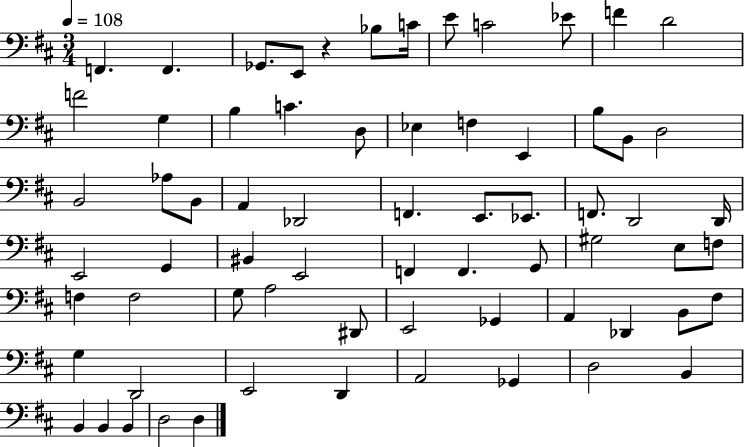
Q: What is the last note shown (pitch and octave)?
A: D3